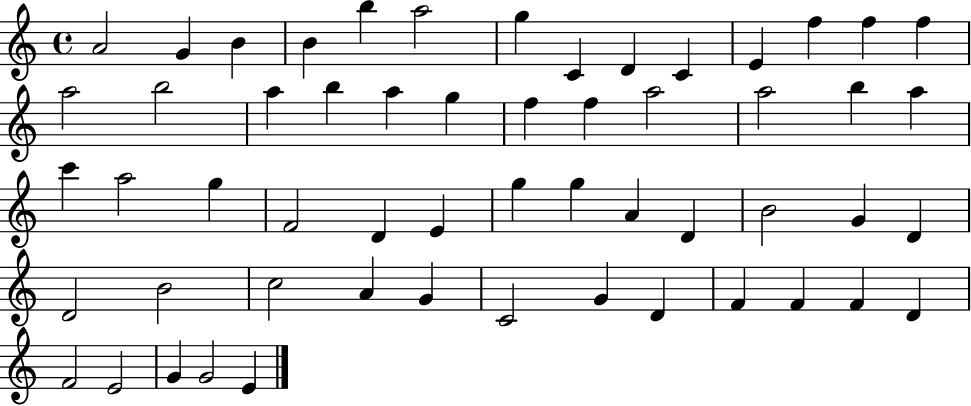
{
  \clef treble
  \time 4/4
  \defaultTimeSignature
  \key c \major
  a'2 g'4 b'4 | b'4 b''4 a''2 | g''4 c'4 d'4 c'4 | e'4 f''4 f''4 f''4 | \break a''2 b''2 | a''4 b''4 a''4 g''4 | f''4 f''4 a''2 | a''2 b''4 a''4 | \break c'''4 a''2 g''4 | f'2 d'4 e'4 | g''4 g''4 a'4 d'4 | b'2 g'4 d'4 | \break d'2 b'2 | c''2 a'4 g'4 | c'2 g'4 d'4 | f'4 f'4 f'4 d'4 | \break f'2 e'2 | g'4 g'2 e'4 | \bar "|."
}